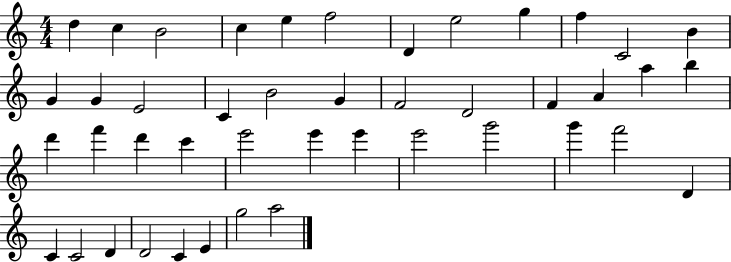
{
  \clef treble
  \numericTimeSignature
  \time 4/4
  \key c \major
  d''4 c''4 b'2 | c''4 e''4 f''2 | d'4 e''2 g''4 | f''4 c'2 b'4 | \break g'4 g'4 e'2 | c'4 b'2 g'4 | f'2 d'2 | f'4 a'4 a''4 b''4 | \break d'''4 f'''4 d'''4 c'''4 | e'''2 e'''4 e'''4 | e'''2 g'''2 | g'''4 f'''2 d'4 | \break c'4 c'2 d'4 | d'2 c'4 e'4 | g''2 a''2 | \bar "|."
}